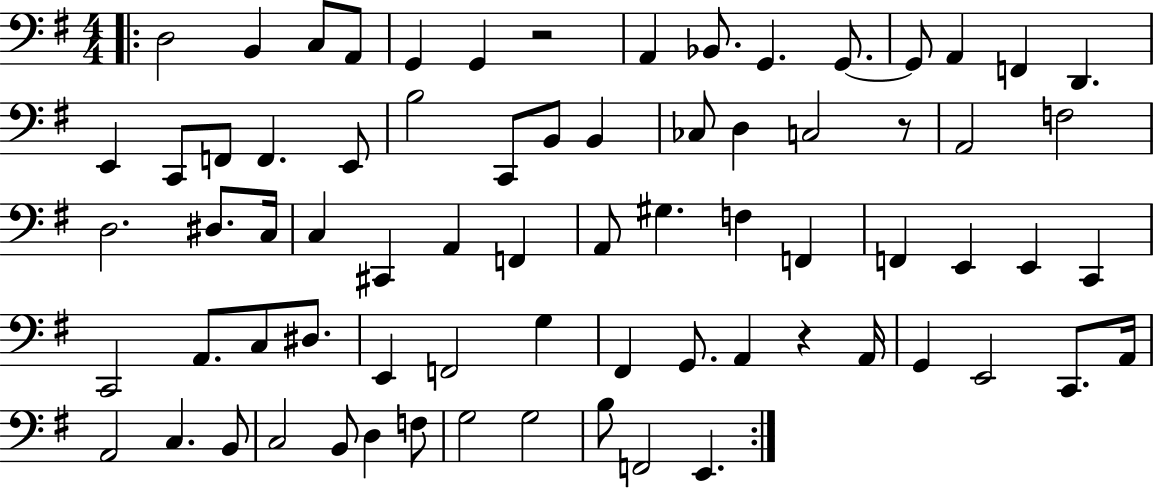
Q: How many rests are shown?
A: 3